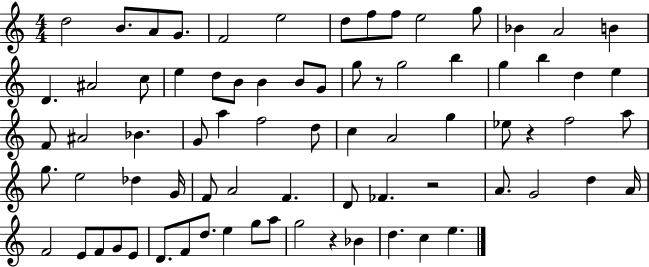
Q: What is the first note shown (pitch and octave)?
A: D5